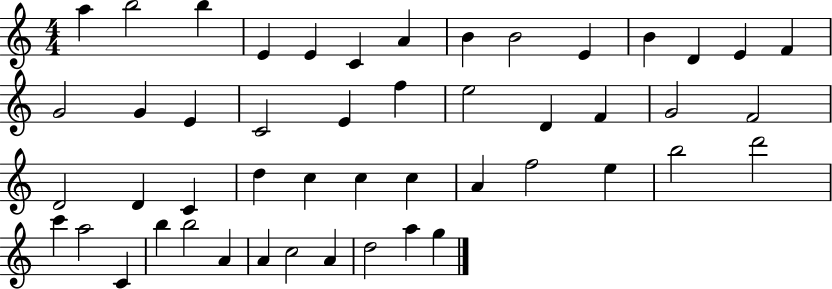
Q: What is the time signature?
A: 4/4